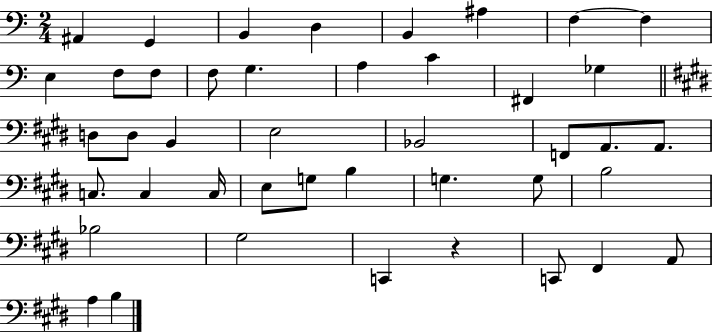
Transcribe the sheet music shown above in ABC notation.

X:1
T:
M:2/4
L:1/8
K:C clef=bass
^A,,2 G,,2 | B,,2 D,2 | B,,2 ^A,2 | F,2- F,2 |
E,2 F, F, | F, G,3 | A,2 C2 | ^F,,2 _G,2 ||
K:E clef=bass
=D, =D, B,,2 | E,4 | _B,,4 | =F,, A,,3/2 A,,3/2 |
=C,3/2 =C,2 =C,/2 | E, =G, B,2 | =G,3 =G, | B,4 |
_B,4 | G,4 | =C,,2 z2 | =C,, F,,2 A,, |
A,2 B,2 |]